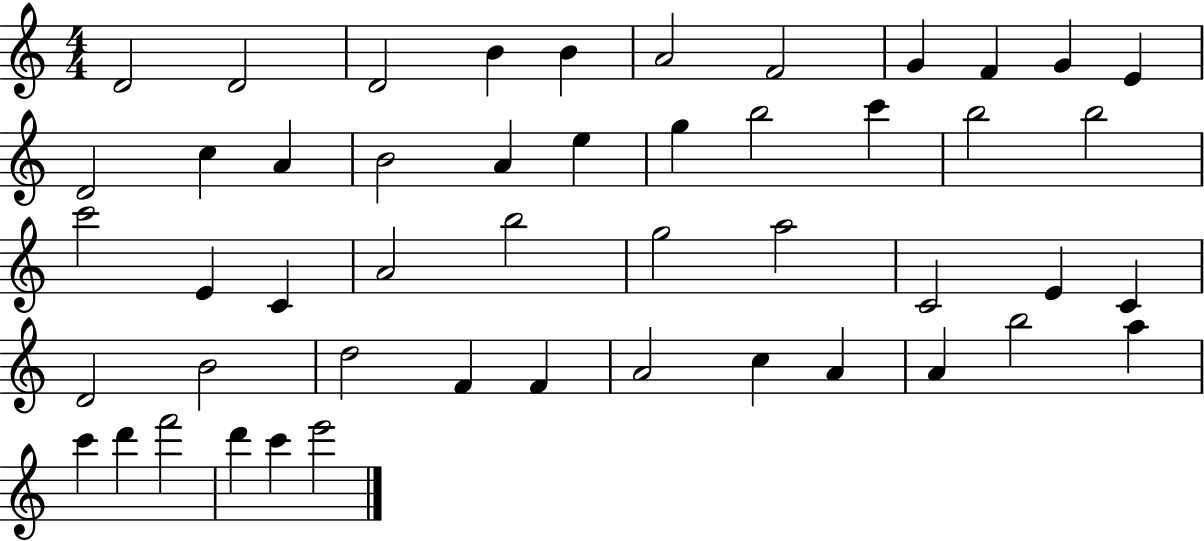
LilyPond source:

{
  \clef treble
  \numericTimeSignature
  \time 4/4
  \key c \major
  d'2 d'2 | d'2 b'4 b'4 | a'2 f'2 | g'4 f'4 g'4 e'4 | \break d'2 c''4 a'4 | b'2 a'4 e''4 | g''4 b''2 c'''4 | b''2 b''2 | \break c'''2 e'4 c'4 | a'2 b''2 | g''2 a''2 | c'2 e'4 c'4 | \break d'2 b'2 | d''2 f'4 f'4 | a'2 c''4 a'4 | a'4 b''2 a''4 | \break c'''4 d'''4 f'''2 | d'''4 c'''4 e'''2 | \bar "|."
}